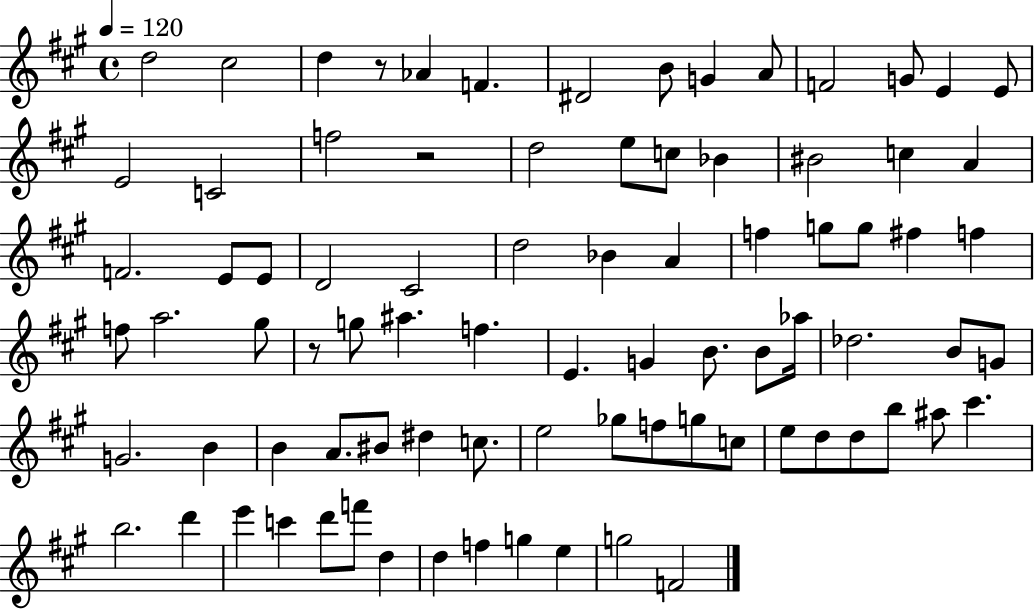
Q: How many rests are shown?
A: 3